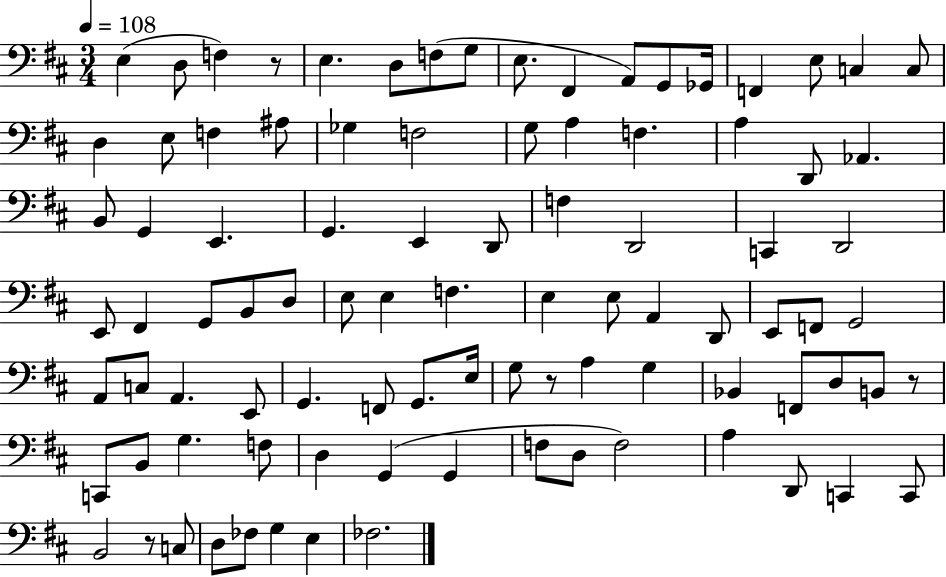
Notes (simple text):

E3/q D3/e F3/q R/e E3/q. D3/e F3/e G3/e E3/e. F#2/q A2/e G2/e Gb2/s F2/q E3/e C3/q C3/e D3/q E3/e F3/q A#3/e Gb3/q F3/h G3/e A3/q F3/q. A3/q D2/e Ab2/q. B2/e G2/q E2/q. G2/q. E2/q D2/e F3/q D2/h C2/q D2/h E2/e F#2/q G2/e B2/e D3/e E3/e E3/q F3/q. E3/q E3/e A2/q D2/e E2/e F2/e G2/h A2/e C3/e A2/q. E2/e G2/q. F2/e G2/e. E3/s G3/e R/e A3/q G3/q Bb2/q F2/e D3/e B2/e R/e C2/e B2/e G3/q. F3/e D3/q G2/q G2/q F3/e D3/e F3/h A3/q D2/e C2/q C2/e B2/h R/e C3/e D3/e Fb3/e G3/q E3/q Fb3/h.